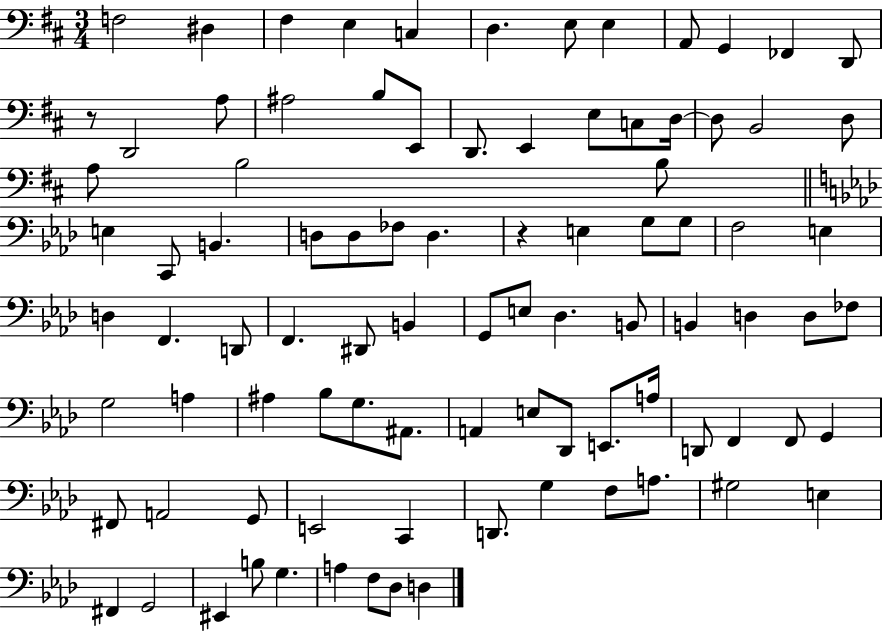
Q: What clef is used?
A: bass